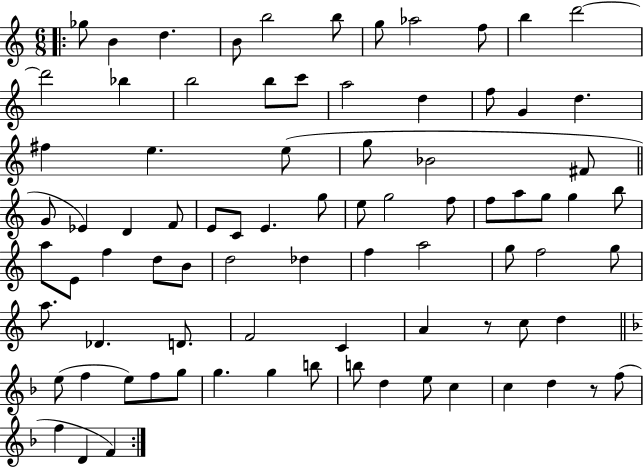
X:1
T:
M:6/8
L:1/8
K:C
|: _g B2 d3 | B b4 b | g _a4 f | b2 d'4- |
d'4 _b2 | b4 b c' | a4 d2 | f G2 d3 |
^f2 e3 (e | g _B4 ^F ||
K:C
G _E2) D2 F | E C E3 g | e g4 f | f a g g2 b |
a E f2 d B | d4 _d2 | f2 a4 | g f4 g |
a3/2 _D3 =D3/2 | F4 C2 | A2 z c d2 ||
K:F
(e f2 e) f g | g3 g2 =b | =b d2 e c2 | c2 d2 z (f |
f2 D2 F2) :|